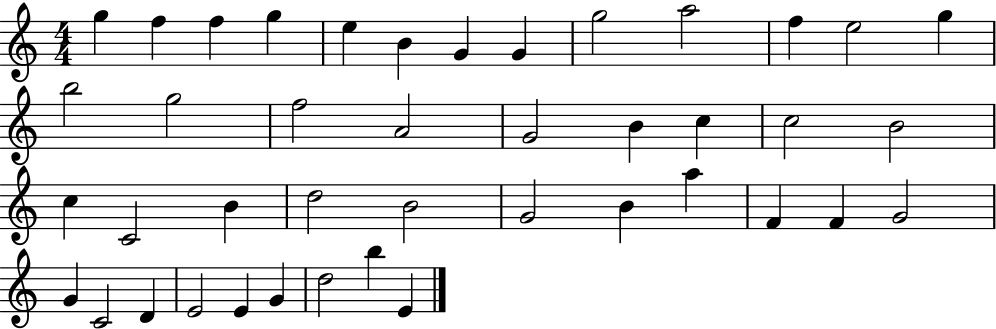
X:1
T:
M:4/4
L:1/8
K:C
g2 f2 f2 g2 | e2 B2 G2 G2 | g4 a4 | f2 e4 g2 |
b4 g4 | f4 A4 | G4 B2 c2 | c4 B4 |
c2 C4 B2 | d4 B4 | G4 B2 a2 | F2 F2 G4 |
G2 C4 D2 | E4 E2 G2 | d4 b2 E2 |]